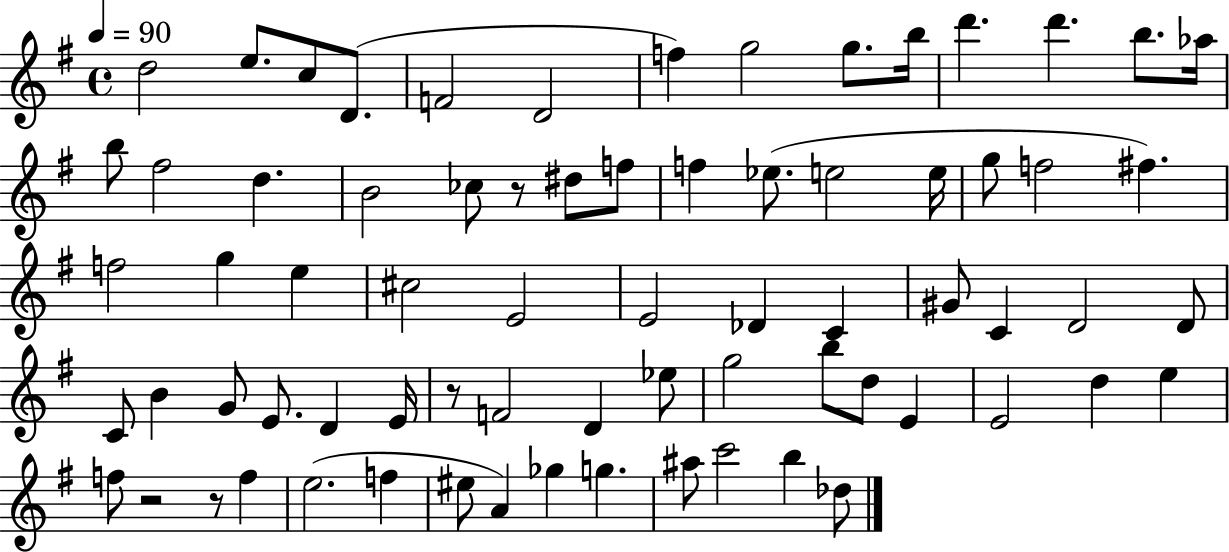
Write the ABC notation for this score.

X:1
T:
M:C
L:1/8
Q:1/4=90
K:G
d4 e3/2 c (D3/2 | =F4 D4 | =f2) g4 g3/2 b/2 | d'3 d'3 b3/2 _a/2 |
b f4 d3 | B4 _c z ^d =f | =f2 (_e3/2 =e4 =e/2 | g =f4 ^f3) |
=f4 g2 e2 | ^c4 E4 | E4 _D2 C2 | ^G C2 D4 D |
C B2 G E3/2 D2 E/2 | z =F4 D2 _e | g4 b d E2 | E4 d2 e2 |
=f z4 z =f2 | (e6 =f2 | ^e A2) _g2 =g3 | ^a c'4 b2 _d |]